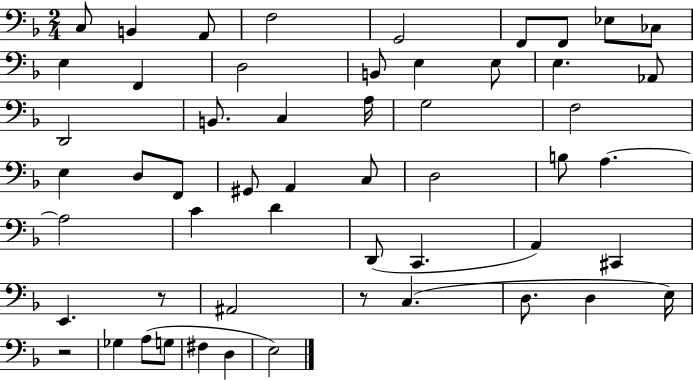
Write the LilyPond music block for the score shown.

{
  \clef bass
  \numericTimeSignature
  \time 2/4
  \key f \major
  c8 b,4 a,8 | f2 | g,2 | f,8 f,8 ees8 ces8 | \break e4 f,4 | d2 | b,8 e4 e8 | e4. aes,8 | \break d,2 | b,8. c4 a16 | g2 | f2 | \break e4 d8 f,8 | gis,8 a,4 c8 | d2 | b8 a4.~ | \break a2 | c'4 d'4 | d,8( c,4. | a,4) cis,4 | \break e,4. r8 | ais,2 | r8 c4.( | d8. d4 e16) | \break r2 | ges4 a8( g8 | fis4 d4 | e2) | \break \bar "|."
}